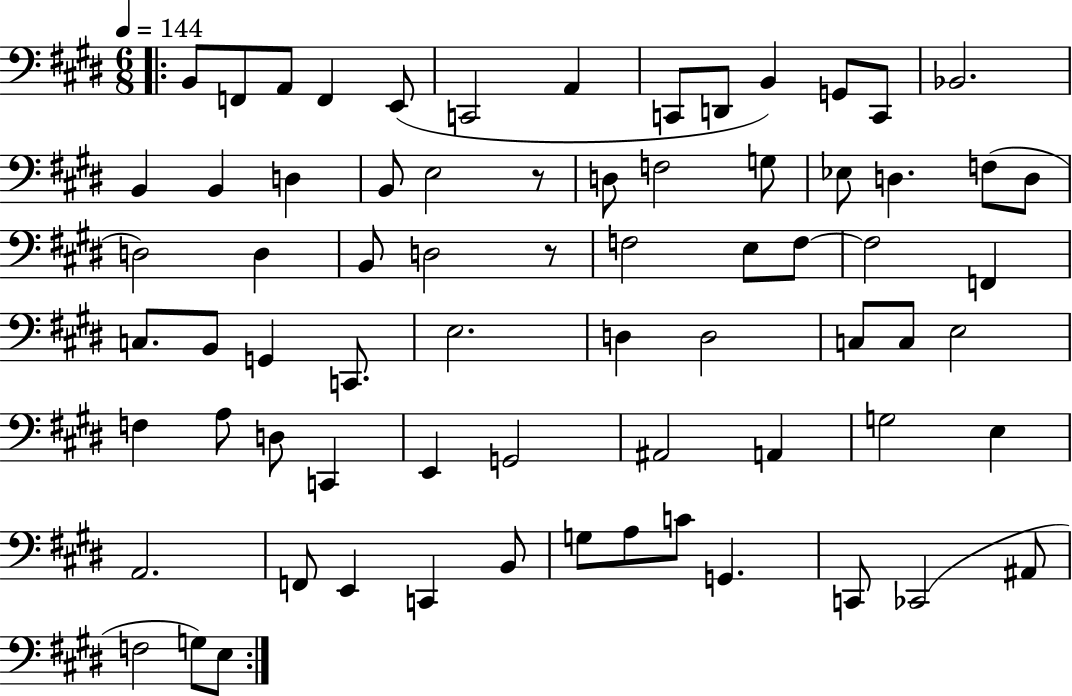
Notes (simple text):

B2/e F2/e A2/e F2/q E2/e C2/h A2/q C2/e D2/e B2/q G2/e C2/e Bb2/h. B2/q B2/q D3/q B2/e E3/h R/e D3/e F3/h G3/e Eb3/e D3/q. F3/e D3/e D3/h D3/q B2/e D3/h R/e F3/h E3/e F3/e F3/h F2/q C3/e. B2/e G2/q C2/e. E3/h. D3/q D3/h C3/e C3/e E3/h F3/q A3/e D3/e C2/q E2/q G2/h A#2/h A2/q G3/h E3/q A2/h. F2/e E2/q C2/q B2/e G3/e A3/e C4/e G2/q. C2/e Cb2/h A#2/e F3/h G3/e E3/e